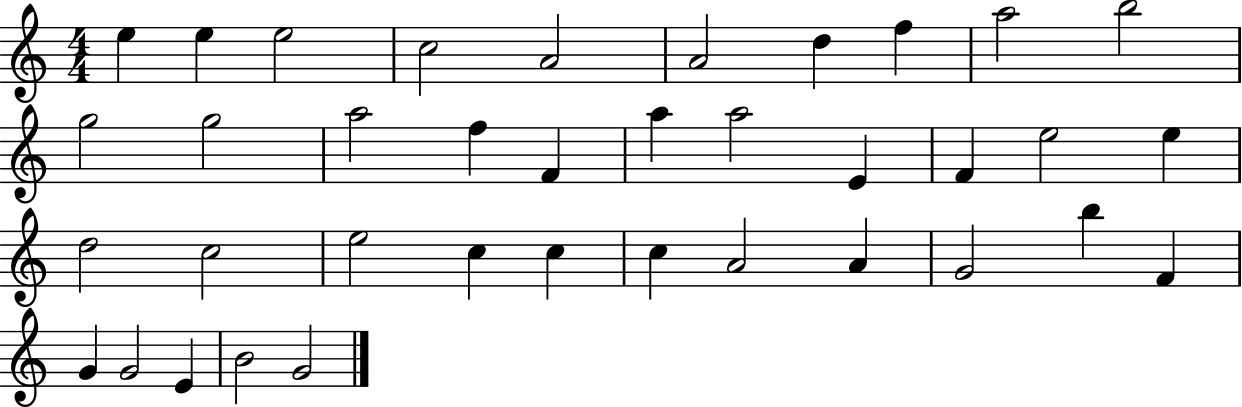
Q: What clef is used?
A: treble